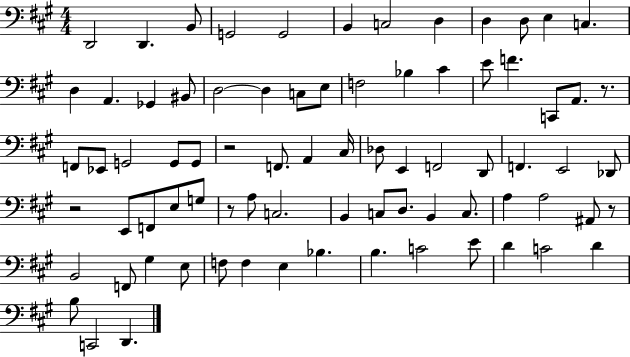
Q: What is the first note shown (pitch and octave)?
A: D2